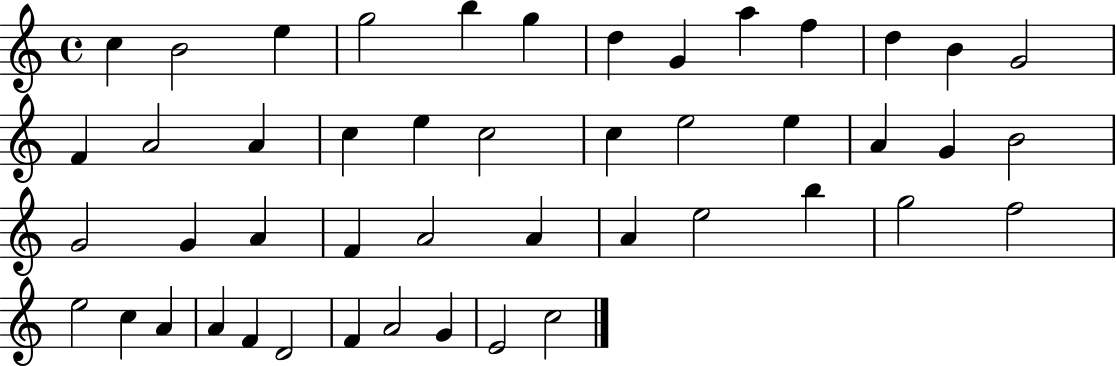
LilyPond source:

{
  \clef treble
  \time 4/4
  \defaultTimeSignature
  \key c \major
  c''4 b'2 e''4 | g''2 b''4 g''4 | d''4 g'4 a''4 f''4 | d''4 b'4 g'2 | \break f'4 a'2 a'4 | c''4 e''4 c''2 | c''4 e''2 e''4 | a'4 g'4 b'2 | \break g'2 g'4 a'4 | f'4 a'2 a'4 | a'4 e''2 b''4 | g''2 f''2 | \break e''2 c''4 a'4 | a'4 f'4 d'2 | f'4 a'2 g'4 | e'2 c''2 | \break \bar "|."
}